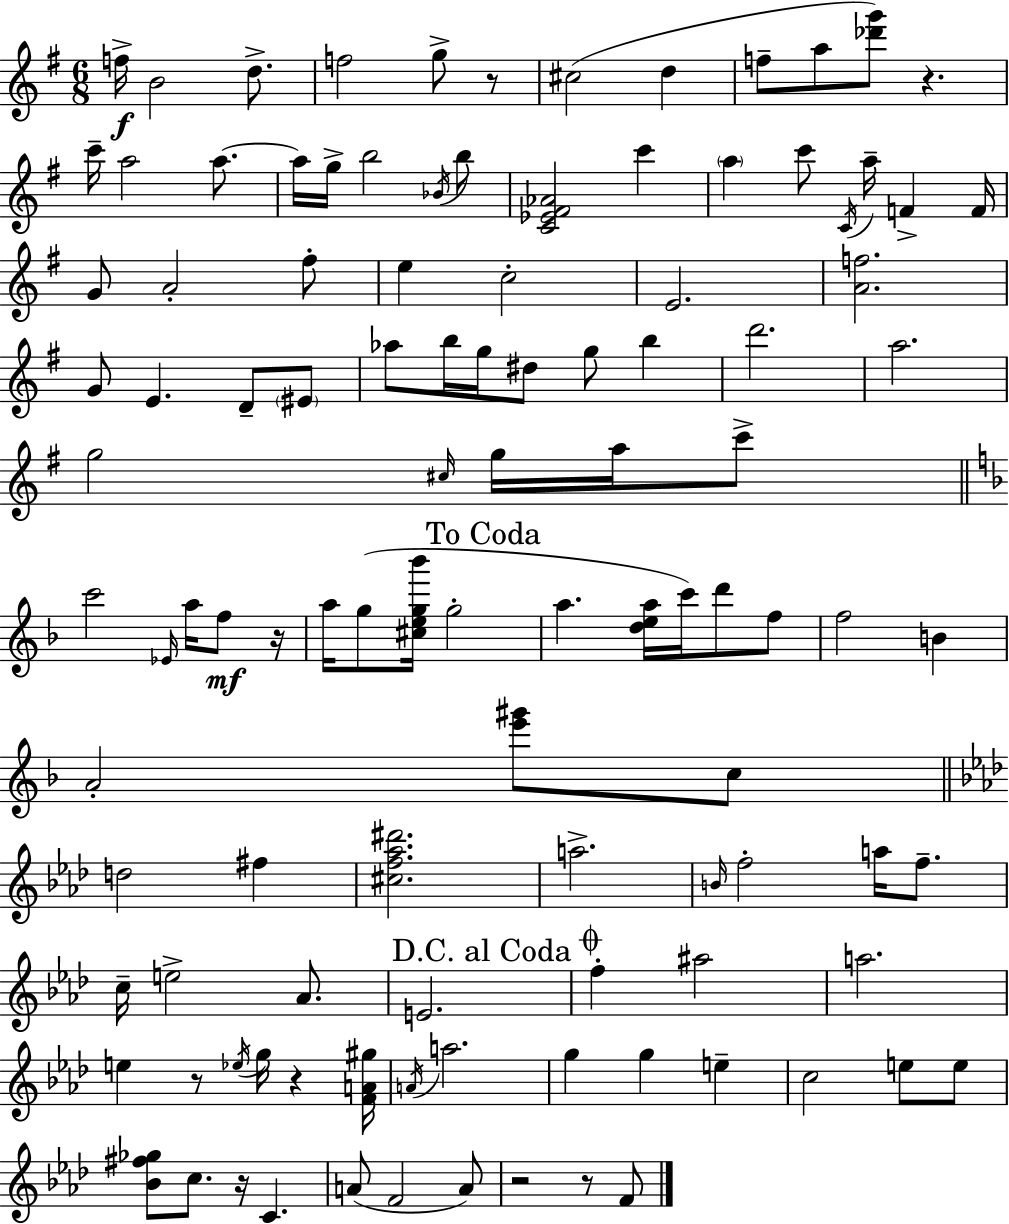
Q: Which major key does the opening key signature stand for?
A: G major